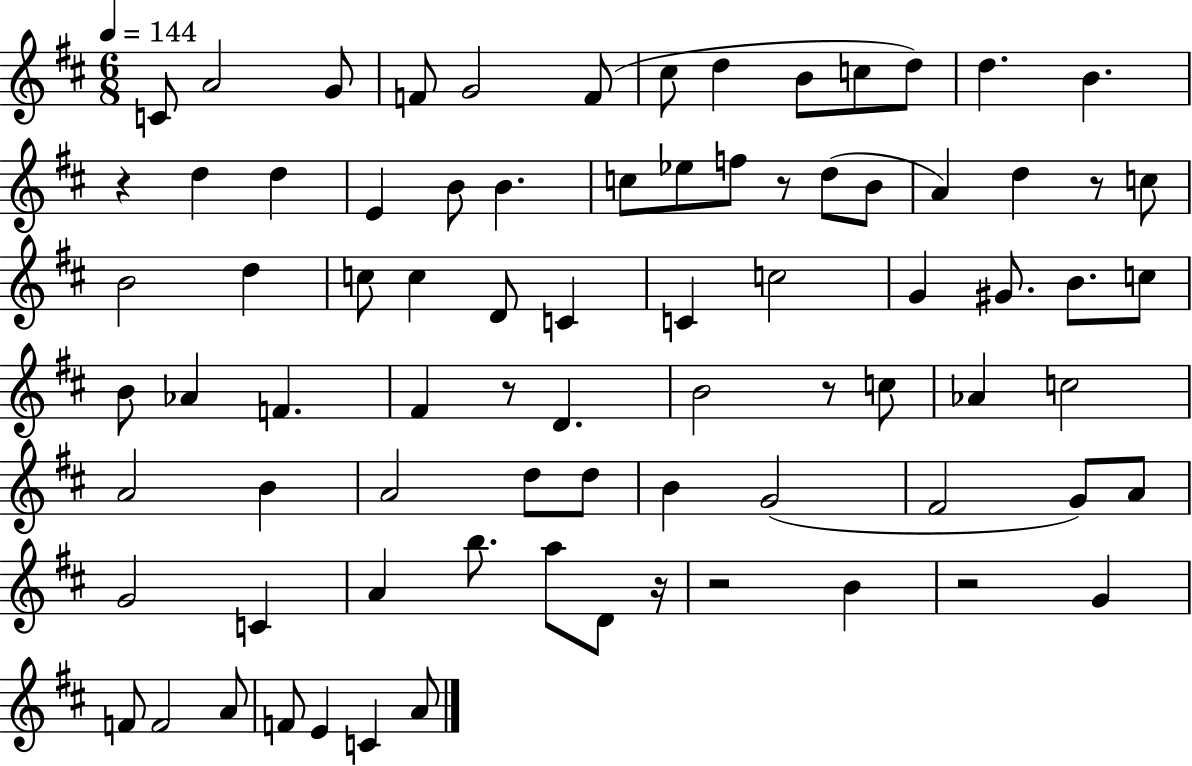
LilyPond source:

{
  \clef treble
  \numericTimeSignature
  \time 6/8
  \key d \major
  \tempo 4 = 144
  c'8 a'2 g'8 | f'8 g'2 f'8( | cis''8 d''4 b'8 c''8 d''8) | d''4. b'4. | \break r4 d''4 d''4 | e'4 b'8 b'4. | c''8 ees''8 f''8 r8 d''8( b'8 | a'4) d''4 r8 c''8 | \break b'2 d''4 | c''8 c''4 d'8 c'4 | c'4 c''2 | g'4 gis'8. b'8. c''8 | \break b'8 aes'4 f'4. | fis'4 r8 d'4. | b'2 r8 c''8 | aes'4 c''2 | \break a'2 b'4 | a'2 d''8 d''8 | b'4 g'2( | fis'2 g'8) a'8 | \break g'2 c'4 | a'4 b''8. a''8 d'8 r16 | r2 b'4 | r2 g'4 | \break f'8 f'2 a'8 | f'8 e'4 c'4 a'8 | \bar "|."
}